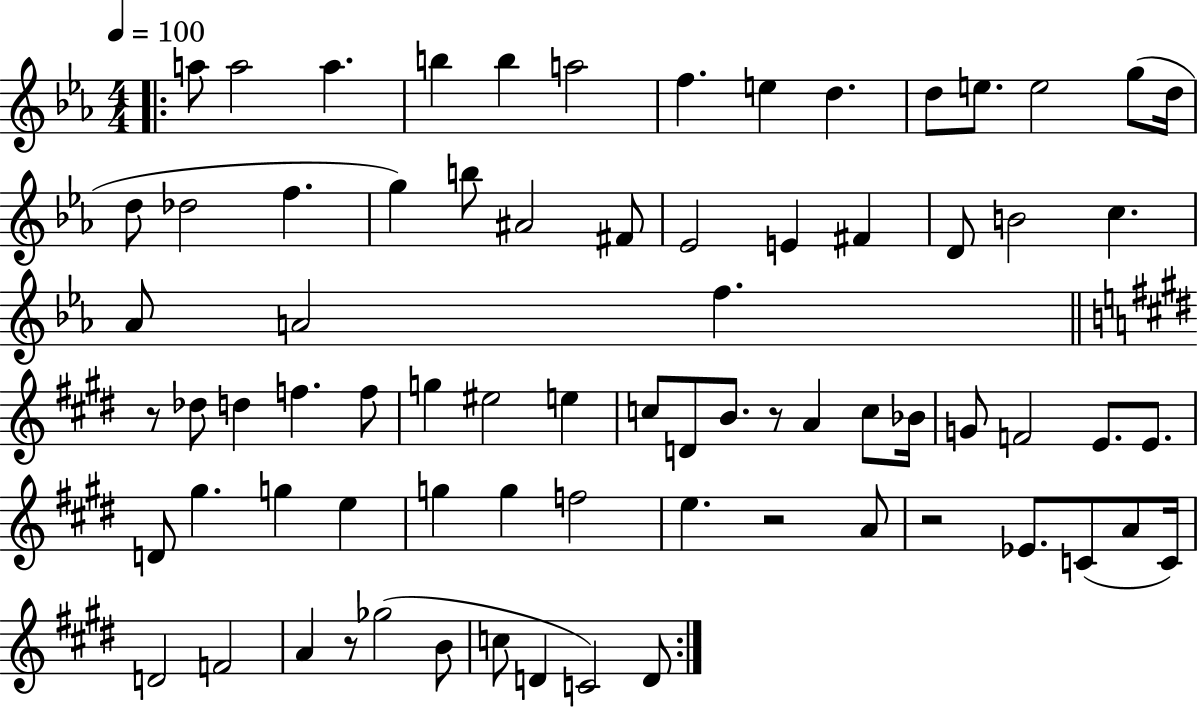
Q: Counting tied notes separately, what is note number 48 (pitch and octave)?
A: D4